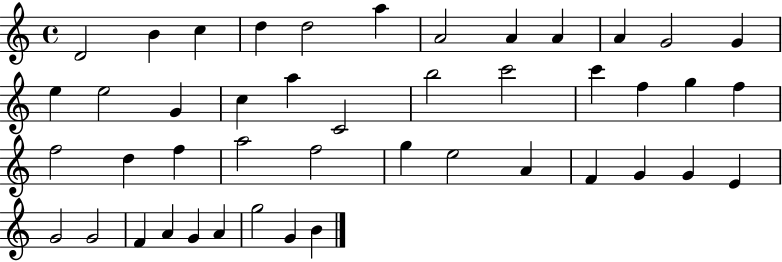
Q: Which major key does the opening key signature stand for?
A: C major